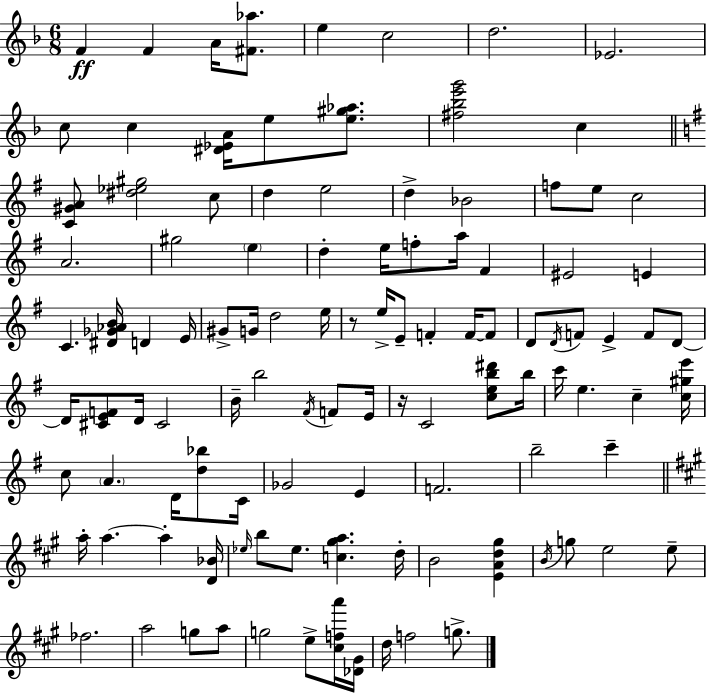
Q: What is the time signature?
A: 6/8